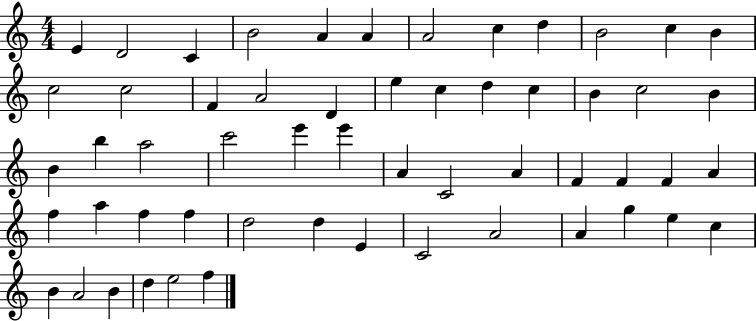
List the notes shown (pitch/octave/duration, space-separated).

E4/q D4/h C4/q B4/h A4/q A4/q A4/h C5/q D5/q B4/h C5/q B4/q C5/h C5/h F4/q A4/h D4/q E5/q C5/q D5/q C5/q B4/q C5/h B4/q B4/q B5/q A5/h C6/h E6/q E6/q A4/q C4/h A4/q F4/q F4/q F4/q A4/q F5/q A5/q F5/q F5/q D5/h D5/q E4/q C4/h A4/h A4/q G5/q E5/q C5/q B4/q A4/h B4/q D5/q E5/h F5/q